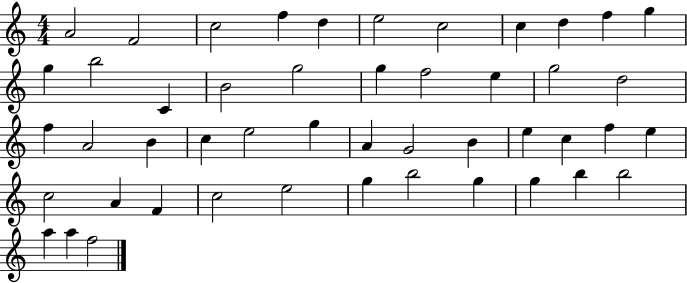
X:1
T:
M:4/4
L:1/8
K:C
A4 F4 | c4 f2 d2 | e4 c4 | c2 d2 f2 g2 |
g2 b4 C2 | B4 g4 | g2 f4 e2 | g4 d4 |
f2 A4 B2 | c2 e4 g2 | A2 G4 B2 | e2 c2 f2 e2 |
c4 A2 F2 | c4 e4 | g2 b4 g2 | g2 b2 b4 |
a2 a2 f4 |]